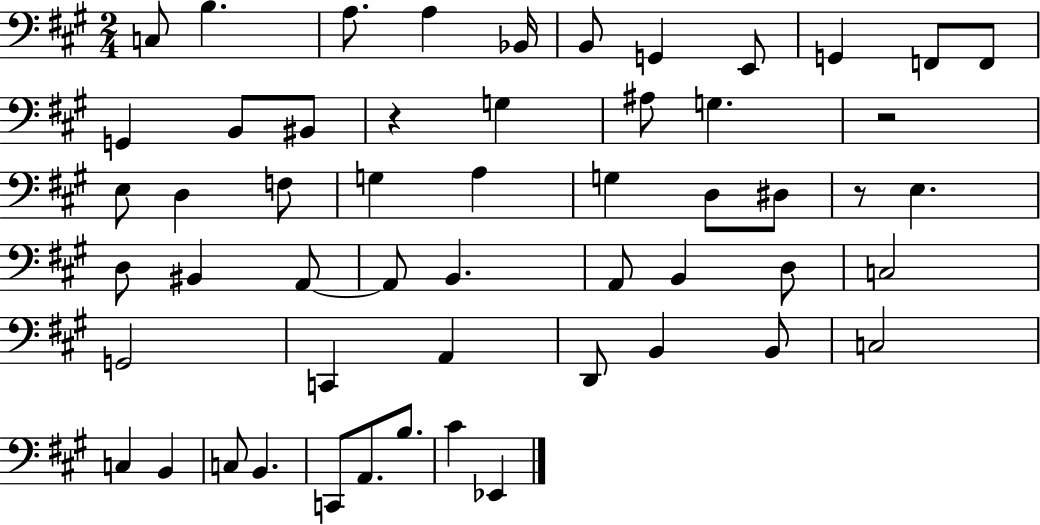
{
  \clef bass
  \numericTimeSignature
  \time 2/4
  \key a \major
  c8 b4. | a8. a4 bes,16 | b,8 g,4 e,8 | g,4 f,8 f,8 | \break g,4 b,8 bis,8 | r4 g4 | ais8 g4. | r2 | \break e8 d4 f8 | g4 a4 | g4 d8 dis8 | r8 e4. | \break d8 bis,4 a,8~ | a,8 b,4. | a,8 b,4 d8 | c2 | \break g,2 | c,4 a,4 | d,8 b,4 b,8 | c2 | \break c4 b,4 | c8 b,4. | c,8 a,8. b8. | cis'4 ees,4 | \break \bar "|."
}